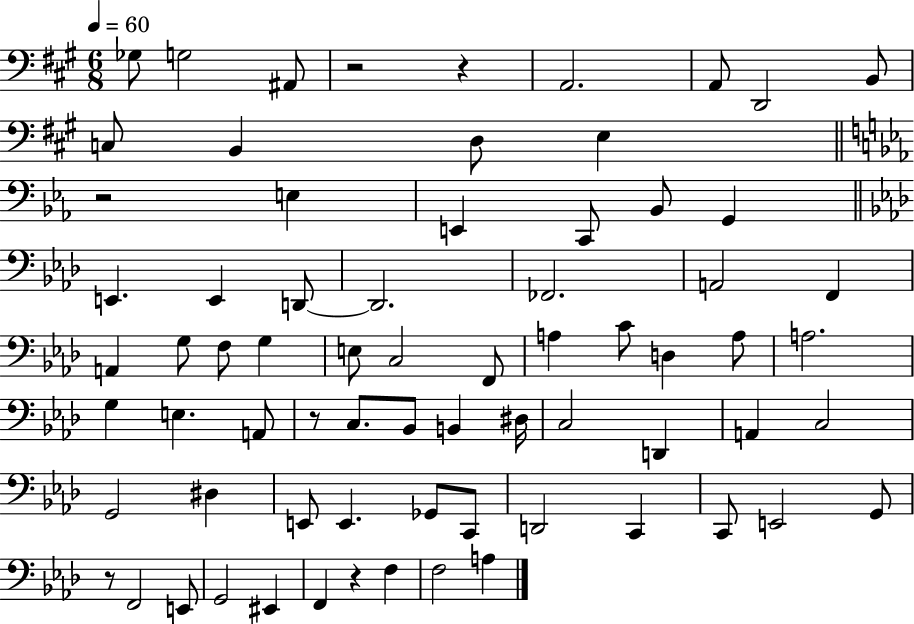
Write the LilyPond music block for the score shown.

{
  \clef bass
  \numericTimeSignature
  \time 6/8
  \key a \major
  \tempo 4 = 60
  ges8 g2 ais,8 | r2 r4 | a,2. | a,8 d,2 b,8 | \break c8 b,4 d8 e4 | \bar "||" \break \key ees \major r2 e4 | e,4 c,8 bes,8 g,4 | \bar "||" \break \key aes \major e,4. e,4 d,8~ | d,2. | fes,2. | a,2 f,4 | \break a,4 g8 f8 g4 | e8 c2 f,8 | a4 c'8 d4 a8 | a2. | \break g4 e4. a,8 | r8 c8. bes,8 b,4 dis16 | c2 d,4 | a,4 c2 | \break g,2 dis4 | e,8 e,4. ges,8 c,8 | d,2 c,4 | c,8 e,2 g,8 | \break r8 f,2 e,8 | g,2 eis,4 | f,4 r4 f4 | f2 a4 | \break \bar "|."
}